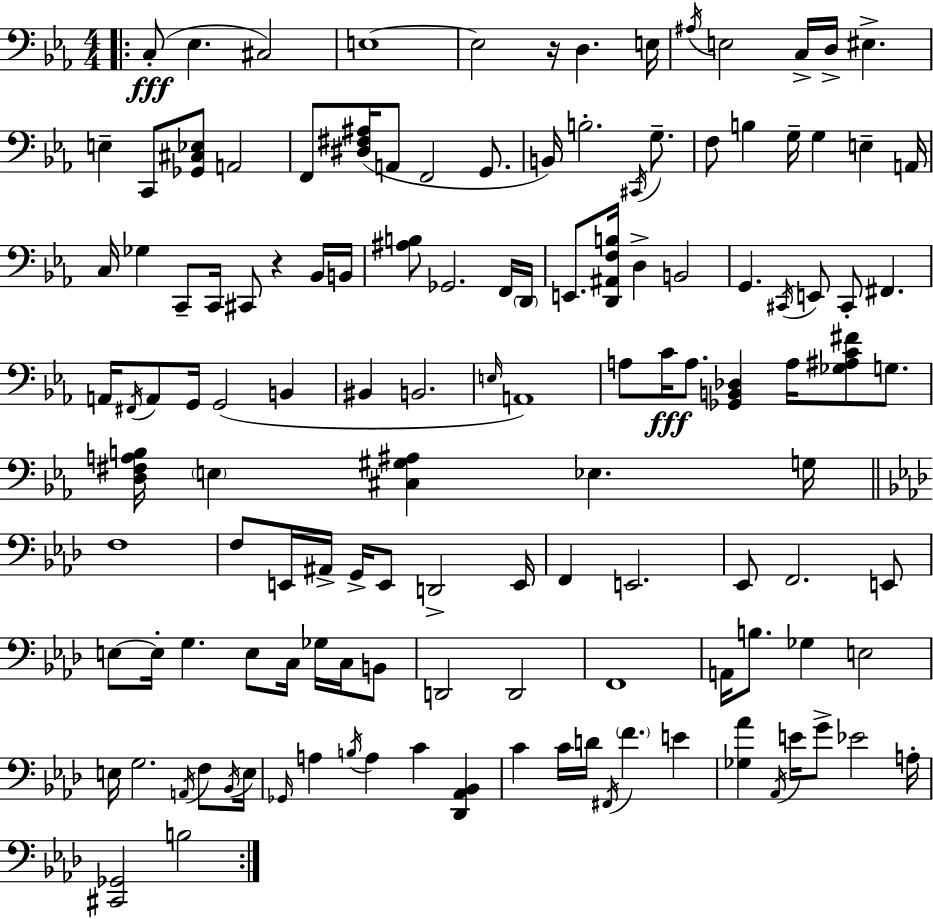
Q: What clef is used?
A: bass